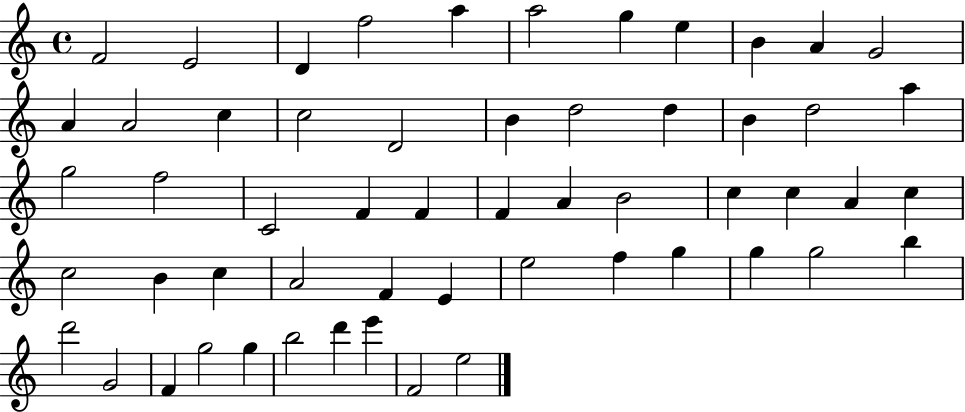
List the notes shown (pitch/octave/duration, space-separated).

F4/h E4/h D4/q F5/h A5/q A5/h G5/q E5/q B4/q A4/q G4/h A4/q A4/h C5/q C5/h D4/h B4/q D5/h D5/q B4/q D5/h A5/q G5/h F5/h C4/h F4/q F4/q F4/q A4/q B4/h C5/q C5/q A4/q C5/q C5/h B4/q C5/q A4/h F4/q E4/q E5/h F5/q G5/q G5/q G5/h B5/q D6/h G4/h F4/q G5/h G5/q B5/h D6/q E6/q F4/h E5/h